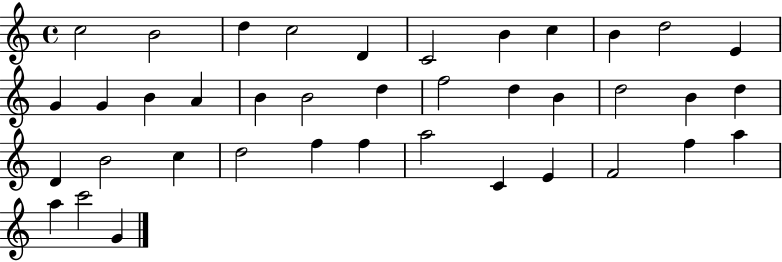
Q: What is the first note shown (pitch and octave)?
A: C5